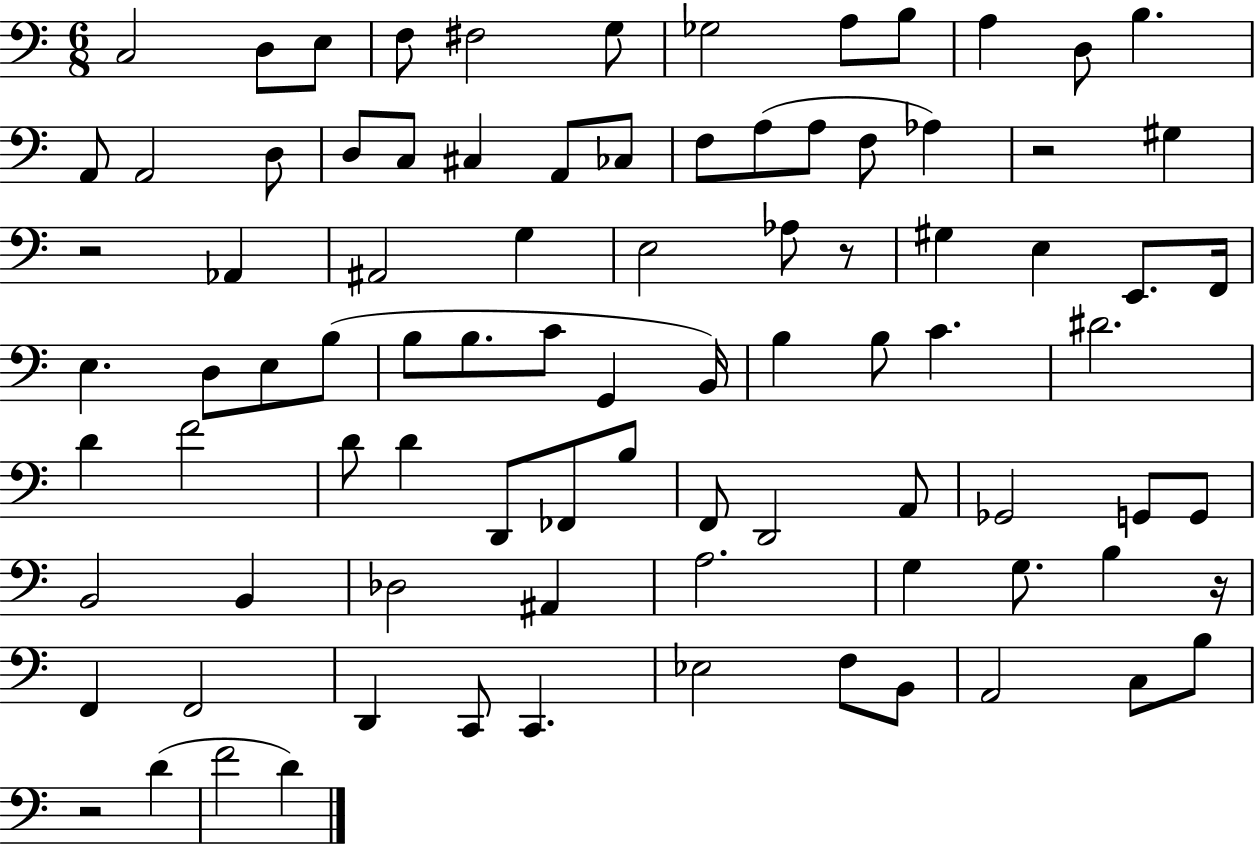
{
  \clef bass
  \numericTimeSignature
  \time 6/8
  \key c \major
  c2 d8 e8 | f8 fis2 g8 | ges2 a8 b8 | a4 d8 b4. | \break a,8 a,2 d8 | d8 c8 cis4 a,8 ces8 | f8 a8( a8 f8 aes4) | r2 gis4 | \break r2 aes,4 | ais,2 g4 | e2 aes8 r8 | gis4 e4 e,8. f,16 | \break e4. d8 e8 b8( | b8 b8. c'8 g,4 b,16) | b4 b8 c'4. | dis'2. | \break d'4 f'2 | d'8 d'4 d,8 fes,8 b8 | f,8 d,2 a,8 | ges,2 g,8 g,8 | \break b,2 b,4 | des2 ais,4 | a2. | g4 g8. b4 r16 | \break f,4 f,2 | d,4 c,8 c,4. | ees2 f8 b,8 | a,2 c8 b8 | \break r2 d'4( | f'2 d'4) | \bar "|."
}